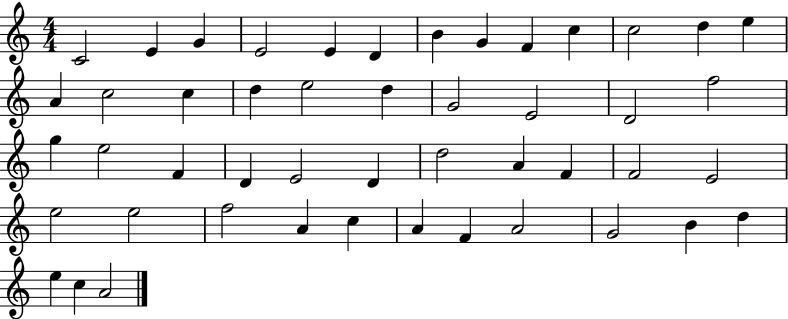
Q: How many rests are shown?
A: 0